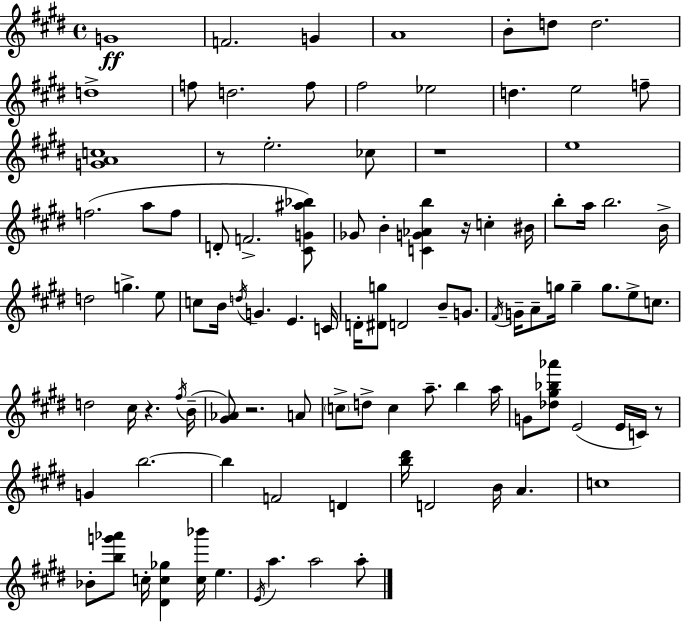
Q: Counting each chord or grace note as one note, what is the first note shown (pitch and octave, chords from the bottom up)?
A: G4